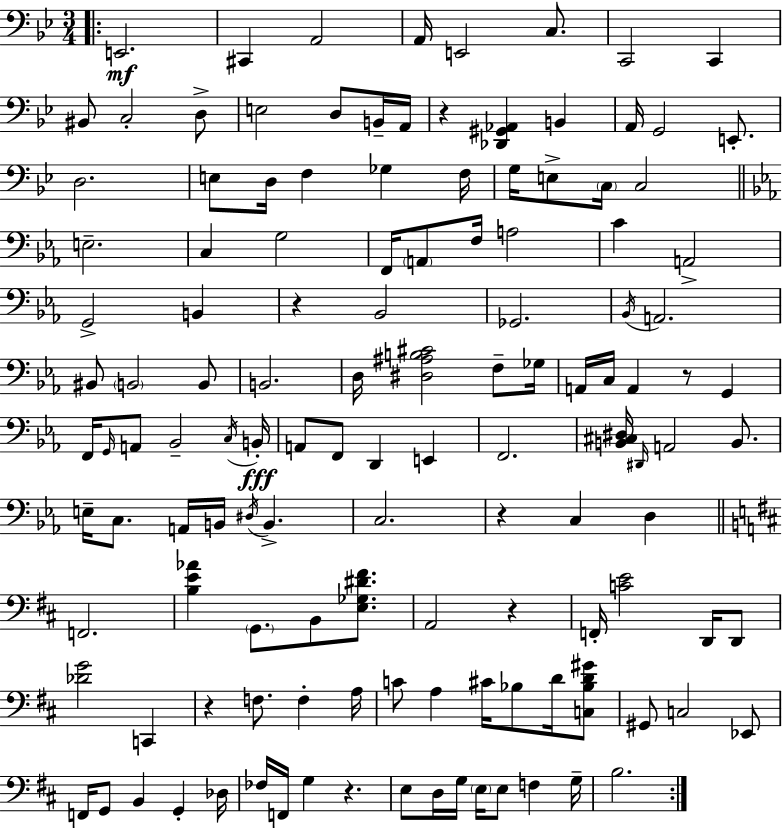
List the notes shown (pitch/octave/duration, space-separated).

E2/h. C#2/q A2/h A2/s E2/h C3/e. C2/h C2/q B#2/e C3/h D3/e E3/h D3/e B2/s A2/s R/q [Db2,G#2,Ab2]/q B2/q A2/s G2/h E2/e. D3/h. E3/e D3/s F3/q Gb3/q F3/s G3/s E3/e C3/s C3/h E3/h. C3/q G3/h F2/s A2/e F3/s A3/h C4/q A2/h G2/h B2/q R/q Bb2/h Gb2/h. {Bb2/s} A2/h. B#2/e B2/h B2/e B2/h. D3/s [D#3,A#3,B3,C#4]/h F3/e Gb3/s A2/s C3/s A2/q R/e G2/q F2/s {G2/s} A2/e Bb2/h {C3/s} B2/s A2/e F2/e D2/q E2/q F2/h. [B2,C#3,D#3]/s {D#2/s} A2/h B2/e. E3/s C3/e. A2/s B2/s {D#3/s} B2/q. C3/h. R/q C3/q D3/q F2/h. [B3,E4,Ab4]/q G2/e. B2/e [E3,Gb3,D#4,F#4]/e. A2/h R/q F2/s [C4,E4]/h D2/s D2/e [Db4,G4]/h C2/q R/q F3/e. F3/q A3/s C4/e A3/q C#4/s Bb3/e D4/s [C3,Bb3,D4,G#4]/e G#2/e C3/h Eb2/e F2/s G2/e B2/q G2/q Db3/s Fb3/s F2/s G3/q R/q. E3/e D3/s G3/s E3/s E3/e F3/q G3/s B3/h.